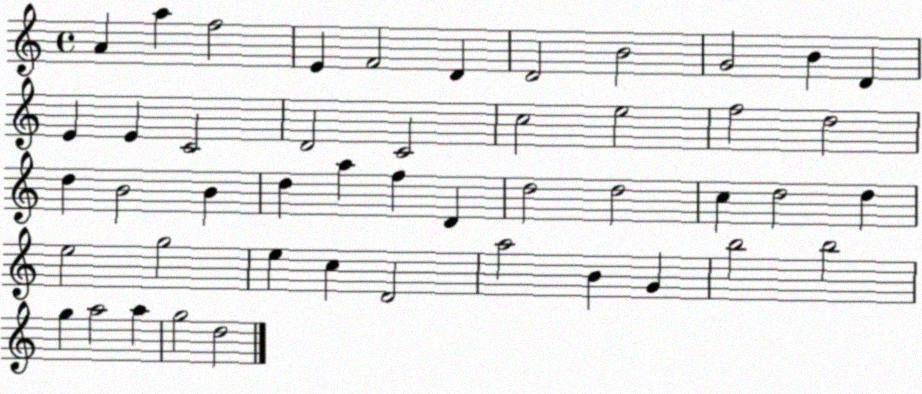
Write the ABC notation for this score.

X:1
T:
M:C
L:1/8
K:C
A2 a2 f4 | E2 F4 D2 | D4 B4 | G4 B2 D2 |
E2 E2 C4 | D4 C4 | c4 e4 | f4 d4 |
d2 B4 B2 | d2 a2 f2 D2 | d4 d4 | c2 d4 d2 |
e4 g4 | e2 c2 D4 | a4 B2 G2 | b4 b4 |
g2 a4 a2 | g4 d4 |]